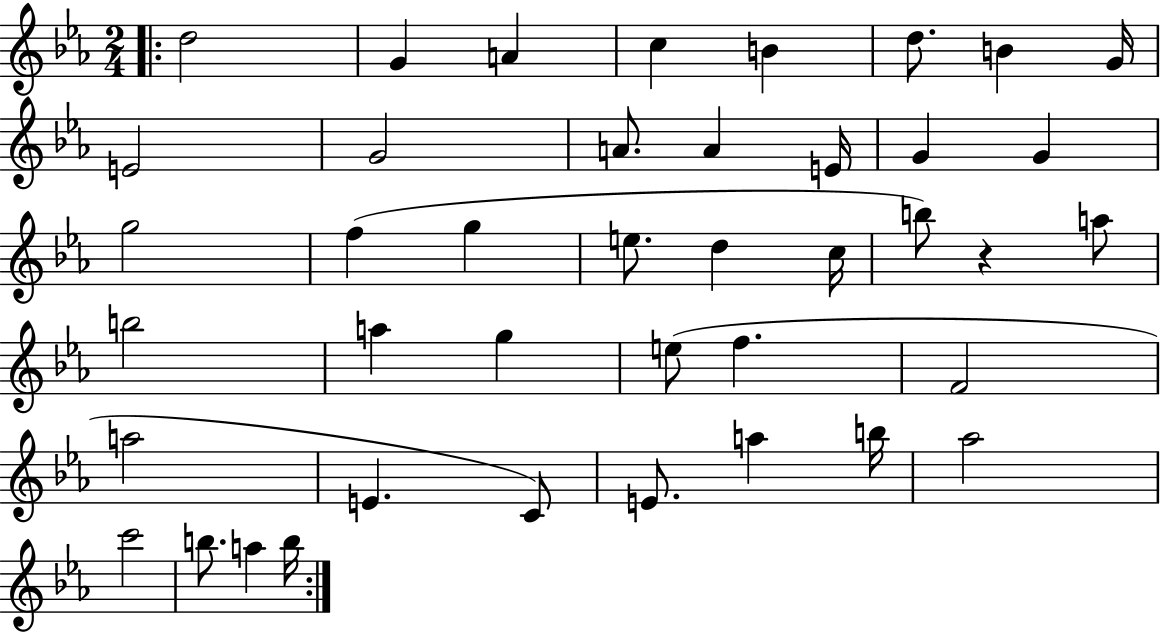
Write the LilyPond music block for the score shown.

{
  \clef treble
  \numericTimeSignature
  \time 2/4
  \key ees \major
  \repeat volta 2 { \bar ".|:" d''2 | g'4 a'4 | c''4 b'4 | d''8. b'4 g'16 | \break e'2 | g'2 | a'8. a'4 e'16 | g'4 g'4 | \break g''2 | f''4( g''4 | e''8. d''4 c''16 | b''8) r4 a''8 | \break b''2 | a''4 g''4 | e''8( f''4. | f'2 | \break a''2 | e'4. c'8) | e'8. a''4 b''16 | aes''2 | \break c'''2 | b''8. a''4 b''16 | }
}